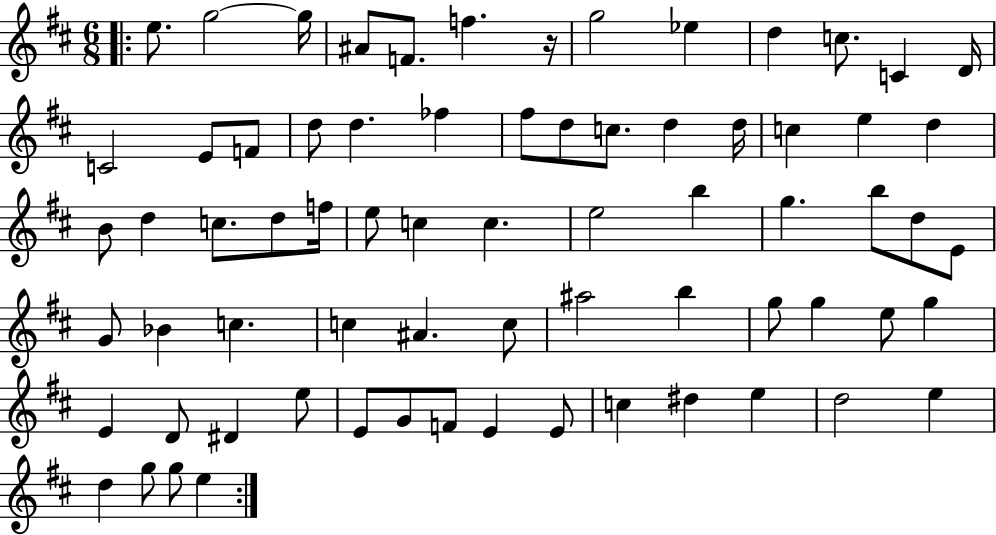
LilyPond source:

{
  \clef treble
  \numericTimeSignature
  \time 6/8
  \key d \major
  \repeat volta 2 { \bar ".|:" e''8. g''2~ g''16 | ais'8 f'8. f''4. r16 | g''2 ees''4 | d''4 c''8. c'4 d'16 | \break c'2 e'8 f'8 | d''8 d''4. fes''4 | fis''8 d''8 c''8. d''4 d''16 | c''4 e''4 d''4 | \break b'8 d''4 c''8. d''8 f''16 | e''8 c''4 c''4. | e''2 b''4 | g''4. b''8 d''8 e'8 | \break g'8 bes'4 c''4. | c''4 ais'4. c''8 | ais''2 b''4 | g''8 g''4 e''8 g''4 | \break e'4 d'8 dis'4 e''8 | e'8 g'8 f'8 e'4 e'8 | c''4 dis''4 e''4 | d''2 e''4 | \break d''4 g''8 g''8 e''4 | }
}